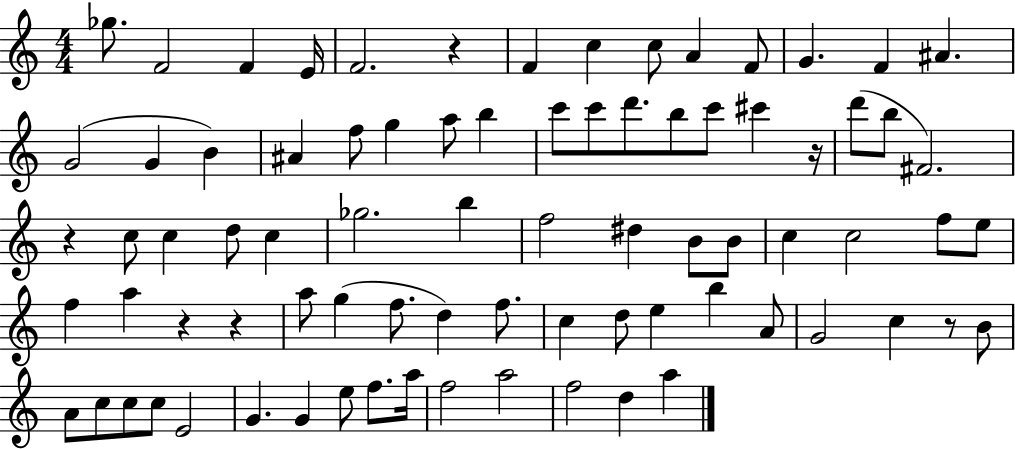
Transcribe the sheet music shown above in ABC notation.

X:1
T:
M:4/4
L:1/8
K:C
_g3/2 F4 F2 E/2 | F6 z2 | F2 c2 c A2 F | G3 F2 ^A3 |
(G4 G2 B2) | ^A2 f g2 =a b2 | c' c' d'3/2 b c' ^c'2 z/2 | (d' b ^F6) |
z2 c c2 d c2 | _g6 b2 | f4 ^d2 B B | c2 c4 f e |
f2 a2 z2 z2 | a (g2 f3/2 d2) f3/2 | c2 d e2 b2 A | G4 c2 z B |
A c c c E4 | G3 G2 e f3/2 a/2 | f4 a4 | f4 d2 a2 |]